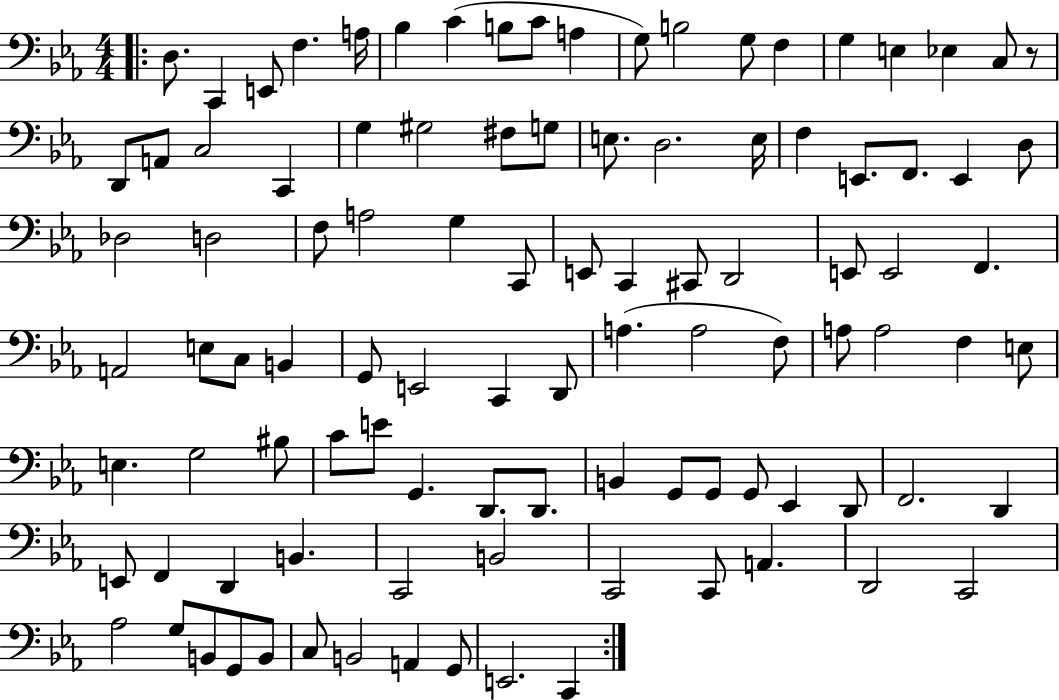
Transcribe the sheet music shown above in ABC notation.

X:1
T:
M:4/4
L:1/8
K:Eb clef=bass
|: D,3/2 C,,2 =E,, F,3 =A,/2 | B,2 (C2 =B, C =A,2 | G,) =B,4 G, F,2 | G,2 =E,2 _E,2 C, z |
D,, =A,, C,4 C,,2 | G,2 ^G,4 ^F, =G, | =E,3/2 D,6 =E,/2 | F,2 =E,,3/2 F,,3/2 =E,,2 D, |
_D,4 =D,4 | F, =A,4 G,2 C,, | =E,, C,,2 ^C,, D,,4 | =E,, =E,,4 F,,3 |
=A,,4 =E, C, =B,,2 | G,, =E,,4 C,,2 D,, | (=A,3 =A,4 F,) | =A, =A,4 F,2 =E, |
=E,3 G,4 ^B, | C =E G,,3 D,,3/2 D,,3/2 | =B,,2 G,, G,, G,, E,,2 D,, | F,,6 D,,2 |
=E,, F,,2 D,,2 =B,,3 | C,,4 =B,,4 | C,,4 C,, =A,,3 | D,,4 C,,4 |
A,4 G, =B,, G,, =B,, | C, =B,,4 =A,,2 G,, | =E,,6 C,,2 :|